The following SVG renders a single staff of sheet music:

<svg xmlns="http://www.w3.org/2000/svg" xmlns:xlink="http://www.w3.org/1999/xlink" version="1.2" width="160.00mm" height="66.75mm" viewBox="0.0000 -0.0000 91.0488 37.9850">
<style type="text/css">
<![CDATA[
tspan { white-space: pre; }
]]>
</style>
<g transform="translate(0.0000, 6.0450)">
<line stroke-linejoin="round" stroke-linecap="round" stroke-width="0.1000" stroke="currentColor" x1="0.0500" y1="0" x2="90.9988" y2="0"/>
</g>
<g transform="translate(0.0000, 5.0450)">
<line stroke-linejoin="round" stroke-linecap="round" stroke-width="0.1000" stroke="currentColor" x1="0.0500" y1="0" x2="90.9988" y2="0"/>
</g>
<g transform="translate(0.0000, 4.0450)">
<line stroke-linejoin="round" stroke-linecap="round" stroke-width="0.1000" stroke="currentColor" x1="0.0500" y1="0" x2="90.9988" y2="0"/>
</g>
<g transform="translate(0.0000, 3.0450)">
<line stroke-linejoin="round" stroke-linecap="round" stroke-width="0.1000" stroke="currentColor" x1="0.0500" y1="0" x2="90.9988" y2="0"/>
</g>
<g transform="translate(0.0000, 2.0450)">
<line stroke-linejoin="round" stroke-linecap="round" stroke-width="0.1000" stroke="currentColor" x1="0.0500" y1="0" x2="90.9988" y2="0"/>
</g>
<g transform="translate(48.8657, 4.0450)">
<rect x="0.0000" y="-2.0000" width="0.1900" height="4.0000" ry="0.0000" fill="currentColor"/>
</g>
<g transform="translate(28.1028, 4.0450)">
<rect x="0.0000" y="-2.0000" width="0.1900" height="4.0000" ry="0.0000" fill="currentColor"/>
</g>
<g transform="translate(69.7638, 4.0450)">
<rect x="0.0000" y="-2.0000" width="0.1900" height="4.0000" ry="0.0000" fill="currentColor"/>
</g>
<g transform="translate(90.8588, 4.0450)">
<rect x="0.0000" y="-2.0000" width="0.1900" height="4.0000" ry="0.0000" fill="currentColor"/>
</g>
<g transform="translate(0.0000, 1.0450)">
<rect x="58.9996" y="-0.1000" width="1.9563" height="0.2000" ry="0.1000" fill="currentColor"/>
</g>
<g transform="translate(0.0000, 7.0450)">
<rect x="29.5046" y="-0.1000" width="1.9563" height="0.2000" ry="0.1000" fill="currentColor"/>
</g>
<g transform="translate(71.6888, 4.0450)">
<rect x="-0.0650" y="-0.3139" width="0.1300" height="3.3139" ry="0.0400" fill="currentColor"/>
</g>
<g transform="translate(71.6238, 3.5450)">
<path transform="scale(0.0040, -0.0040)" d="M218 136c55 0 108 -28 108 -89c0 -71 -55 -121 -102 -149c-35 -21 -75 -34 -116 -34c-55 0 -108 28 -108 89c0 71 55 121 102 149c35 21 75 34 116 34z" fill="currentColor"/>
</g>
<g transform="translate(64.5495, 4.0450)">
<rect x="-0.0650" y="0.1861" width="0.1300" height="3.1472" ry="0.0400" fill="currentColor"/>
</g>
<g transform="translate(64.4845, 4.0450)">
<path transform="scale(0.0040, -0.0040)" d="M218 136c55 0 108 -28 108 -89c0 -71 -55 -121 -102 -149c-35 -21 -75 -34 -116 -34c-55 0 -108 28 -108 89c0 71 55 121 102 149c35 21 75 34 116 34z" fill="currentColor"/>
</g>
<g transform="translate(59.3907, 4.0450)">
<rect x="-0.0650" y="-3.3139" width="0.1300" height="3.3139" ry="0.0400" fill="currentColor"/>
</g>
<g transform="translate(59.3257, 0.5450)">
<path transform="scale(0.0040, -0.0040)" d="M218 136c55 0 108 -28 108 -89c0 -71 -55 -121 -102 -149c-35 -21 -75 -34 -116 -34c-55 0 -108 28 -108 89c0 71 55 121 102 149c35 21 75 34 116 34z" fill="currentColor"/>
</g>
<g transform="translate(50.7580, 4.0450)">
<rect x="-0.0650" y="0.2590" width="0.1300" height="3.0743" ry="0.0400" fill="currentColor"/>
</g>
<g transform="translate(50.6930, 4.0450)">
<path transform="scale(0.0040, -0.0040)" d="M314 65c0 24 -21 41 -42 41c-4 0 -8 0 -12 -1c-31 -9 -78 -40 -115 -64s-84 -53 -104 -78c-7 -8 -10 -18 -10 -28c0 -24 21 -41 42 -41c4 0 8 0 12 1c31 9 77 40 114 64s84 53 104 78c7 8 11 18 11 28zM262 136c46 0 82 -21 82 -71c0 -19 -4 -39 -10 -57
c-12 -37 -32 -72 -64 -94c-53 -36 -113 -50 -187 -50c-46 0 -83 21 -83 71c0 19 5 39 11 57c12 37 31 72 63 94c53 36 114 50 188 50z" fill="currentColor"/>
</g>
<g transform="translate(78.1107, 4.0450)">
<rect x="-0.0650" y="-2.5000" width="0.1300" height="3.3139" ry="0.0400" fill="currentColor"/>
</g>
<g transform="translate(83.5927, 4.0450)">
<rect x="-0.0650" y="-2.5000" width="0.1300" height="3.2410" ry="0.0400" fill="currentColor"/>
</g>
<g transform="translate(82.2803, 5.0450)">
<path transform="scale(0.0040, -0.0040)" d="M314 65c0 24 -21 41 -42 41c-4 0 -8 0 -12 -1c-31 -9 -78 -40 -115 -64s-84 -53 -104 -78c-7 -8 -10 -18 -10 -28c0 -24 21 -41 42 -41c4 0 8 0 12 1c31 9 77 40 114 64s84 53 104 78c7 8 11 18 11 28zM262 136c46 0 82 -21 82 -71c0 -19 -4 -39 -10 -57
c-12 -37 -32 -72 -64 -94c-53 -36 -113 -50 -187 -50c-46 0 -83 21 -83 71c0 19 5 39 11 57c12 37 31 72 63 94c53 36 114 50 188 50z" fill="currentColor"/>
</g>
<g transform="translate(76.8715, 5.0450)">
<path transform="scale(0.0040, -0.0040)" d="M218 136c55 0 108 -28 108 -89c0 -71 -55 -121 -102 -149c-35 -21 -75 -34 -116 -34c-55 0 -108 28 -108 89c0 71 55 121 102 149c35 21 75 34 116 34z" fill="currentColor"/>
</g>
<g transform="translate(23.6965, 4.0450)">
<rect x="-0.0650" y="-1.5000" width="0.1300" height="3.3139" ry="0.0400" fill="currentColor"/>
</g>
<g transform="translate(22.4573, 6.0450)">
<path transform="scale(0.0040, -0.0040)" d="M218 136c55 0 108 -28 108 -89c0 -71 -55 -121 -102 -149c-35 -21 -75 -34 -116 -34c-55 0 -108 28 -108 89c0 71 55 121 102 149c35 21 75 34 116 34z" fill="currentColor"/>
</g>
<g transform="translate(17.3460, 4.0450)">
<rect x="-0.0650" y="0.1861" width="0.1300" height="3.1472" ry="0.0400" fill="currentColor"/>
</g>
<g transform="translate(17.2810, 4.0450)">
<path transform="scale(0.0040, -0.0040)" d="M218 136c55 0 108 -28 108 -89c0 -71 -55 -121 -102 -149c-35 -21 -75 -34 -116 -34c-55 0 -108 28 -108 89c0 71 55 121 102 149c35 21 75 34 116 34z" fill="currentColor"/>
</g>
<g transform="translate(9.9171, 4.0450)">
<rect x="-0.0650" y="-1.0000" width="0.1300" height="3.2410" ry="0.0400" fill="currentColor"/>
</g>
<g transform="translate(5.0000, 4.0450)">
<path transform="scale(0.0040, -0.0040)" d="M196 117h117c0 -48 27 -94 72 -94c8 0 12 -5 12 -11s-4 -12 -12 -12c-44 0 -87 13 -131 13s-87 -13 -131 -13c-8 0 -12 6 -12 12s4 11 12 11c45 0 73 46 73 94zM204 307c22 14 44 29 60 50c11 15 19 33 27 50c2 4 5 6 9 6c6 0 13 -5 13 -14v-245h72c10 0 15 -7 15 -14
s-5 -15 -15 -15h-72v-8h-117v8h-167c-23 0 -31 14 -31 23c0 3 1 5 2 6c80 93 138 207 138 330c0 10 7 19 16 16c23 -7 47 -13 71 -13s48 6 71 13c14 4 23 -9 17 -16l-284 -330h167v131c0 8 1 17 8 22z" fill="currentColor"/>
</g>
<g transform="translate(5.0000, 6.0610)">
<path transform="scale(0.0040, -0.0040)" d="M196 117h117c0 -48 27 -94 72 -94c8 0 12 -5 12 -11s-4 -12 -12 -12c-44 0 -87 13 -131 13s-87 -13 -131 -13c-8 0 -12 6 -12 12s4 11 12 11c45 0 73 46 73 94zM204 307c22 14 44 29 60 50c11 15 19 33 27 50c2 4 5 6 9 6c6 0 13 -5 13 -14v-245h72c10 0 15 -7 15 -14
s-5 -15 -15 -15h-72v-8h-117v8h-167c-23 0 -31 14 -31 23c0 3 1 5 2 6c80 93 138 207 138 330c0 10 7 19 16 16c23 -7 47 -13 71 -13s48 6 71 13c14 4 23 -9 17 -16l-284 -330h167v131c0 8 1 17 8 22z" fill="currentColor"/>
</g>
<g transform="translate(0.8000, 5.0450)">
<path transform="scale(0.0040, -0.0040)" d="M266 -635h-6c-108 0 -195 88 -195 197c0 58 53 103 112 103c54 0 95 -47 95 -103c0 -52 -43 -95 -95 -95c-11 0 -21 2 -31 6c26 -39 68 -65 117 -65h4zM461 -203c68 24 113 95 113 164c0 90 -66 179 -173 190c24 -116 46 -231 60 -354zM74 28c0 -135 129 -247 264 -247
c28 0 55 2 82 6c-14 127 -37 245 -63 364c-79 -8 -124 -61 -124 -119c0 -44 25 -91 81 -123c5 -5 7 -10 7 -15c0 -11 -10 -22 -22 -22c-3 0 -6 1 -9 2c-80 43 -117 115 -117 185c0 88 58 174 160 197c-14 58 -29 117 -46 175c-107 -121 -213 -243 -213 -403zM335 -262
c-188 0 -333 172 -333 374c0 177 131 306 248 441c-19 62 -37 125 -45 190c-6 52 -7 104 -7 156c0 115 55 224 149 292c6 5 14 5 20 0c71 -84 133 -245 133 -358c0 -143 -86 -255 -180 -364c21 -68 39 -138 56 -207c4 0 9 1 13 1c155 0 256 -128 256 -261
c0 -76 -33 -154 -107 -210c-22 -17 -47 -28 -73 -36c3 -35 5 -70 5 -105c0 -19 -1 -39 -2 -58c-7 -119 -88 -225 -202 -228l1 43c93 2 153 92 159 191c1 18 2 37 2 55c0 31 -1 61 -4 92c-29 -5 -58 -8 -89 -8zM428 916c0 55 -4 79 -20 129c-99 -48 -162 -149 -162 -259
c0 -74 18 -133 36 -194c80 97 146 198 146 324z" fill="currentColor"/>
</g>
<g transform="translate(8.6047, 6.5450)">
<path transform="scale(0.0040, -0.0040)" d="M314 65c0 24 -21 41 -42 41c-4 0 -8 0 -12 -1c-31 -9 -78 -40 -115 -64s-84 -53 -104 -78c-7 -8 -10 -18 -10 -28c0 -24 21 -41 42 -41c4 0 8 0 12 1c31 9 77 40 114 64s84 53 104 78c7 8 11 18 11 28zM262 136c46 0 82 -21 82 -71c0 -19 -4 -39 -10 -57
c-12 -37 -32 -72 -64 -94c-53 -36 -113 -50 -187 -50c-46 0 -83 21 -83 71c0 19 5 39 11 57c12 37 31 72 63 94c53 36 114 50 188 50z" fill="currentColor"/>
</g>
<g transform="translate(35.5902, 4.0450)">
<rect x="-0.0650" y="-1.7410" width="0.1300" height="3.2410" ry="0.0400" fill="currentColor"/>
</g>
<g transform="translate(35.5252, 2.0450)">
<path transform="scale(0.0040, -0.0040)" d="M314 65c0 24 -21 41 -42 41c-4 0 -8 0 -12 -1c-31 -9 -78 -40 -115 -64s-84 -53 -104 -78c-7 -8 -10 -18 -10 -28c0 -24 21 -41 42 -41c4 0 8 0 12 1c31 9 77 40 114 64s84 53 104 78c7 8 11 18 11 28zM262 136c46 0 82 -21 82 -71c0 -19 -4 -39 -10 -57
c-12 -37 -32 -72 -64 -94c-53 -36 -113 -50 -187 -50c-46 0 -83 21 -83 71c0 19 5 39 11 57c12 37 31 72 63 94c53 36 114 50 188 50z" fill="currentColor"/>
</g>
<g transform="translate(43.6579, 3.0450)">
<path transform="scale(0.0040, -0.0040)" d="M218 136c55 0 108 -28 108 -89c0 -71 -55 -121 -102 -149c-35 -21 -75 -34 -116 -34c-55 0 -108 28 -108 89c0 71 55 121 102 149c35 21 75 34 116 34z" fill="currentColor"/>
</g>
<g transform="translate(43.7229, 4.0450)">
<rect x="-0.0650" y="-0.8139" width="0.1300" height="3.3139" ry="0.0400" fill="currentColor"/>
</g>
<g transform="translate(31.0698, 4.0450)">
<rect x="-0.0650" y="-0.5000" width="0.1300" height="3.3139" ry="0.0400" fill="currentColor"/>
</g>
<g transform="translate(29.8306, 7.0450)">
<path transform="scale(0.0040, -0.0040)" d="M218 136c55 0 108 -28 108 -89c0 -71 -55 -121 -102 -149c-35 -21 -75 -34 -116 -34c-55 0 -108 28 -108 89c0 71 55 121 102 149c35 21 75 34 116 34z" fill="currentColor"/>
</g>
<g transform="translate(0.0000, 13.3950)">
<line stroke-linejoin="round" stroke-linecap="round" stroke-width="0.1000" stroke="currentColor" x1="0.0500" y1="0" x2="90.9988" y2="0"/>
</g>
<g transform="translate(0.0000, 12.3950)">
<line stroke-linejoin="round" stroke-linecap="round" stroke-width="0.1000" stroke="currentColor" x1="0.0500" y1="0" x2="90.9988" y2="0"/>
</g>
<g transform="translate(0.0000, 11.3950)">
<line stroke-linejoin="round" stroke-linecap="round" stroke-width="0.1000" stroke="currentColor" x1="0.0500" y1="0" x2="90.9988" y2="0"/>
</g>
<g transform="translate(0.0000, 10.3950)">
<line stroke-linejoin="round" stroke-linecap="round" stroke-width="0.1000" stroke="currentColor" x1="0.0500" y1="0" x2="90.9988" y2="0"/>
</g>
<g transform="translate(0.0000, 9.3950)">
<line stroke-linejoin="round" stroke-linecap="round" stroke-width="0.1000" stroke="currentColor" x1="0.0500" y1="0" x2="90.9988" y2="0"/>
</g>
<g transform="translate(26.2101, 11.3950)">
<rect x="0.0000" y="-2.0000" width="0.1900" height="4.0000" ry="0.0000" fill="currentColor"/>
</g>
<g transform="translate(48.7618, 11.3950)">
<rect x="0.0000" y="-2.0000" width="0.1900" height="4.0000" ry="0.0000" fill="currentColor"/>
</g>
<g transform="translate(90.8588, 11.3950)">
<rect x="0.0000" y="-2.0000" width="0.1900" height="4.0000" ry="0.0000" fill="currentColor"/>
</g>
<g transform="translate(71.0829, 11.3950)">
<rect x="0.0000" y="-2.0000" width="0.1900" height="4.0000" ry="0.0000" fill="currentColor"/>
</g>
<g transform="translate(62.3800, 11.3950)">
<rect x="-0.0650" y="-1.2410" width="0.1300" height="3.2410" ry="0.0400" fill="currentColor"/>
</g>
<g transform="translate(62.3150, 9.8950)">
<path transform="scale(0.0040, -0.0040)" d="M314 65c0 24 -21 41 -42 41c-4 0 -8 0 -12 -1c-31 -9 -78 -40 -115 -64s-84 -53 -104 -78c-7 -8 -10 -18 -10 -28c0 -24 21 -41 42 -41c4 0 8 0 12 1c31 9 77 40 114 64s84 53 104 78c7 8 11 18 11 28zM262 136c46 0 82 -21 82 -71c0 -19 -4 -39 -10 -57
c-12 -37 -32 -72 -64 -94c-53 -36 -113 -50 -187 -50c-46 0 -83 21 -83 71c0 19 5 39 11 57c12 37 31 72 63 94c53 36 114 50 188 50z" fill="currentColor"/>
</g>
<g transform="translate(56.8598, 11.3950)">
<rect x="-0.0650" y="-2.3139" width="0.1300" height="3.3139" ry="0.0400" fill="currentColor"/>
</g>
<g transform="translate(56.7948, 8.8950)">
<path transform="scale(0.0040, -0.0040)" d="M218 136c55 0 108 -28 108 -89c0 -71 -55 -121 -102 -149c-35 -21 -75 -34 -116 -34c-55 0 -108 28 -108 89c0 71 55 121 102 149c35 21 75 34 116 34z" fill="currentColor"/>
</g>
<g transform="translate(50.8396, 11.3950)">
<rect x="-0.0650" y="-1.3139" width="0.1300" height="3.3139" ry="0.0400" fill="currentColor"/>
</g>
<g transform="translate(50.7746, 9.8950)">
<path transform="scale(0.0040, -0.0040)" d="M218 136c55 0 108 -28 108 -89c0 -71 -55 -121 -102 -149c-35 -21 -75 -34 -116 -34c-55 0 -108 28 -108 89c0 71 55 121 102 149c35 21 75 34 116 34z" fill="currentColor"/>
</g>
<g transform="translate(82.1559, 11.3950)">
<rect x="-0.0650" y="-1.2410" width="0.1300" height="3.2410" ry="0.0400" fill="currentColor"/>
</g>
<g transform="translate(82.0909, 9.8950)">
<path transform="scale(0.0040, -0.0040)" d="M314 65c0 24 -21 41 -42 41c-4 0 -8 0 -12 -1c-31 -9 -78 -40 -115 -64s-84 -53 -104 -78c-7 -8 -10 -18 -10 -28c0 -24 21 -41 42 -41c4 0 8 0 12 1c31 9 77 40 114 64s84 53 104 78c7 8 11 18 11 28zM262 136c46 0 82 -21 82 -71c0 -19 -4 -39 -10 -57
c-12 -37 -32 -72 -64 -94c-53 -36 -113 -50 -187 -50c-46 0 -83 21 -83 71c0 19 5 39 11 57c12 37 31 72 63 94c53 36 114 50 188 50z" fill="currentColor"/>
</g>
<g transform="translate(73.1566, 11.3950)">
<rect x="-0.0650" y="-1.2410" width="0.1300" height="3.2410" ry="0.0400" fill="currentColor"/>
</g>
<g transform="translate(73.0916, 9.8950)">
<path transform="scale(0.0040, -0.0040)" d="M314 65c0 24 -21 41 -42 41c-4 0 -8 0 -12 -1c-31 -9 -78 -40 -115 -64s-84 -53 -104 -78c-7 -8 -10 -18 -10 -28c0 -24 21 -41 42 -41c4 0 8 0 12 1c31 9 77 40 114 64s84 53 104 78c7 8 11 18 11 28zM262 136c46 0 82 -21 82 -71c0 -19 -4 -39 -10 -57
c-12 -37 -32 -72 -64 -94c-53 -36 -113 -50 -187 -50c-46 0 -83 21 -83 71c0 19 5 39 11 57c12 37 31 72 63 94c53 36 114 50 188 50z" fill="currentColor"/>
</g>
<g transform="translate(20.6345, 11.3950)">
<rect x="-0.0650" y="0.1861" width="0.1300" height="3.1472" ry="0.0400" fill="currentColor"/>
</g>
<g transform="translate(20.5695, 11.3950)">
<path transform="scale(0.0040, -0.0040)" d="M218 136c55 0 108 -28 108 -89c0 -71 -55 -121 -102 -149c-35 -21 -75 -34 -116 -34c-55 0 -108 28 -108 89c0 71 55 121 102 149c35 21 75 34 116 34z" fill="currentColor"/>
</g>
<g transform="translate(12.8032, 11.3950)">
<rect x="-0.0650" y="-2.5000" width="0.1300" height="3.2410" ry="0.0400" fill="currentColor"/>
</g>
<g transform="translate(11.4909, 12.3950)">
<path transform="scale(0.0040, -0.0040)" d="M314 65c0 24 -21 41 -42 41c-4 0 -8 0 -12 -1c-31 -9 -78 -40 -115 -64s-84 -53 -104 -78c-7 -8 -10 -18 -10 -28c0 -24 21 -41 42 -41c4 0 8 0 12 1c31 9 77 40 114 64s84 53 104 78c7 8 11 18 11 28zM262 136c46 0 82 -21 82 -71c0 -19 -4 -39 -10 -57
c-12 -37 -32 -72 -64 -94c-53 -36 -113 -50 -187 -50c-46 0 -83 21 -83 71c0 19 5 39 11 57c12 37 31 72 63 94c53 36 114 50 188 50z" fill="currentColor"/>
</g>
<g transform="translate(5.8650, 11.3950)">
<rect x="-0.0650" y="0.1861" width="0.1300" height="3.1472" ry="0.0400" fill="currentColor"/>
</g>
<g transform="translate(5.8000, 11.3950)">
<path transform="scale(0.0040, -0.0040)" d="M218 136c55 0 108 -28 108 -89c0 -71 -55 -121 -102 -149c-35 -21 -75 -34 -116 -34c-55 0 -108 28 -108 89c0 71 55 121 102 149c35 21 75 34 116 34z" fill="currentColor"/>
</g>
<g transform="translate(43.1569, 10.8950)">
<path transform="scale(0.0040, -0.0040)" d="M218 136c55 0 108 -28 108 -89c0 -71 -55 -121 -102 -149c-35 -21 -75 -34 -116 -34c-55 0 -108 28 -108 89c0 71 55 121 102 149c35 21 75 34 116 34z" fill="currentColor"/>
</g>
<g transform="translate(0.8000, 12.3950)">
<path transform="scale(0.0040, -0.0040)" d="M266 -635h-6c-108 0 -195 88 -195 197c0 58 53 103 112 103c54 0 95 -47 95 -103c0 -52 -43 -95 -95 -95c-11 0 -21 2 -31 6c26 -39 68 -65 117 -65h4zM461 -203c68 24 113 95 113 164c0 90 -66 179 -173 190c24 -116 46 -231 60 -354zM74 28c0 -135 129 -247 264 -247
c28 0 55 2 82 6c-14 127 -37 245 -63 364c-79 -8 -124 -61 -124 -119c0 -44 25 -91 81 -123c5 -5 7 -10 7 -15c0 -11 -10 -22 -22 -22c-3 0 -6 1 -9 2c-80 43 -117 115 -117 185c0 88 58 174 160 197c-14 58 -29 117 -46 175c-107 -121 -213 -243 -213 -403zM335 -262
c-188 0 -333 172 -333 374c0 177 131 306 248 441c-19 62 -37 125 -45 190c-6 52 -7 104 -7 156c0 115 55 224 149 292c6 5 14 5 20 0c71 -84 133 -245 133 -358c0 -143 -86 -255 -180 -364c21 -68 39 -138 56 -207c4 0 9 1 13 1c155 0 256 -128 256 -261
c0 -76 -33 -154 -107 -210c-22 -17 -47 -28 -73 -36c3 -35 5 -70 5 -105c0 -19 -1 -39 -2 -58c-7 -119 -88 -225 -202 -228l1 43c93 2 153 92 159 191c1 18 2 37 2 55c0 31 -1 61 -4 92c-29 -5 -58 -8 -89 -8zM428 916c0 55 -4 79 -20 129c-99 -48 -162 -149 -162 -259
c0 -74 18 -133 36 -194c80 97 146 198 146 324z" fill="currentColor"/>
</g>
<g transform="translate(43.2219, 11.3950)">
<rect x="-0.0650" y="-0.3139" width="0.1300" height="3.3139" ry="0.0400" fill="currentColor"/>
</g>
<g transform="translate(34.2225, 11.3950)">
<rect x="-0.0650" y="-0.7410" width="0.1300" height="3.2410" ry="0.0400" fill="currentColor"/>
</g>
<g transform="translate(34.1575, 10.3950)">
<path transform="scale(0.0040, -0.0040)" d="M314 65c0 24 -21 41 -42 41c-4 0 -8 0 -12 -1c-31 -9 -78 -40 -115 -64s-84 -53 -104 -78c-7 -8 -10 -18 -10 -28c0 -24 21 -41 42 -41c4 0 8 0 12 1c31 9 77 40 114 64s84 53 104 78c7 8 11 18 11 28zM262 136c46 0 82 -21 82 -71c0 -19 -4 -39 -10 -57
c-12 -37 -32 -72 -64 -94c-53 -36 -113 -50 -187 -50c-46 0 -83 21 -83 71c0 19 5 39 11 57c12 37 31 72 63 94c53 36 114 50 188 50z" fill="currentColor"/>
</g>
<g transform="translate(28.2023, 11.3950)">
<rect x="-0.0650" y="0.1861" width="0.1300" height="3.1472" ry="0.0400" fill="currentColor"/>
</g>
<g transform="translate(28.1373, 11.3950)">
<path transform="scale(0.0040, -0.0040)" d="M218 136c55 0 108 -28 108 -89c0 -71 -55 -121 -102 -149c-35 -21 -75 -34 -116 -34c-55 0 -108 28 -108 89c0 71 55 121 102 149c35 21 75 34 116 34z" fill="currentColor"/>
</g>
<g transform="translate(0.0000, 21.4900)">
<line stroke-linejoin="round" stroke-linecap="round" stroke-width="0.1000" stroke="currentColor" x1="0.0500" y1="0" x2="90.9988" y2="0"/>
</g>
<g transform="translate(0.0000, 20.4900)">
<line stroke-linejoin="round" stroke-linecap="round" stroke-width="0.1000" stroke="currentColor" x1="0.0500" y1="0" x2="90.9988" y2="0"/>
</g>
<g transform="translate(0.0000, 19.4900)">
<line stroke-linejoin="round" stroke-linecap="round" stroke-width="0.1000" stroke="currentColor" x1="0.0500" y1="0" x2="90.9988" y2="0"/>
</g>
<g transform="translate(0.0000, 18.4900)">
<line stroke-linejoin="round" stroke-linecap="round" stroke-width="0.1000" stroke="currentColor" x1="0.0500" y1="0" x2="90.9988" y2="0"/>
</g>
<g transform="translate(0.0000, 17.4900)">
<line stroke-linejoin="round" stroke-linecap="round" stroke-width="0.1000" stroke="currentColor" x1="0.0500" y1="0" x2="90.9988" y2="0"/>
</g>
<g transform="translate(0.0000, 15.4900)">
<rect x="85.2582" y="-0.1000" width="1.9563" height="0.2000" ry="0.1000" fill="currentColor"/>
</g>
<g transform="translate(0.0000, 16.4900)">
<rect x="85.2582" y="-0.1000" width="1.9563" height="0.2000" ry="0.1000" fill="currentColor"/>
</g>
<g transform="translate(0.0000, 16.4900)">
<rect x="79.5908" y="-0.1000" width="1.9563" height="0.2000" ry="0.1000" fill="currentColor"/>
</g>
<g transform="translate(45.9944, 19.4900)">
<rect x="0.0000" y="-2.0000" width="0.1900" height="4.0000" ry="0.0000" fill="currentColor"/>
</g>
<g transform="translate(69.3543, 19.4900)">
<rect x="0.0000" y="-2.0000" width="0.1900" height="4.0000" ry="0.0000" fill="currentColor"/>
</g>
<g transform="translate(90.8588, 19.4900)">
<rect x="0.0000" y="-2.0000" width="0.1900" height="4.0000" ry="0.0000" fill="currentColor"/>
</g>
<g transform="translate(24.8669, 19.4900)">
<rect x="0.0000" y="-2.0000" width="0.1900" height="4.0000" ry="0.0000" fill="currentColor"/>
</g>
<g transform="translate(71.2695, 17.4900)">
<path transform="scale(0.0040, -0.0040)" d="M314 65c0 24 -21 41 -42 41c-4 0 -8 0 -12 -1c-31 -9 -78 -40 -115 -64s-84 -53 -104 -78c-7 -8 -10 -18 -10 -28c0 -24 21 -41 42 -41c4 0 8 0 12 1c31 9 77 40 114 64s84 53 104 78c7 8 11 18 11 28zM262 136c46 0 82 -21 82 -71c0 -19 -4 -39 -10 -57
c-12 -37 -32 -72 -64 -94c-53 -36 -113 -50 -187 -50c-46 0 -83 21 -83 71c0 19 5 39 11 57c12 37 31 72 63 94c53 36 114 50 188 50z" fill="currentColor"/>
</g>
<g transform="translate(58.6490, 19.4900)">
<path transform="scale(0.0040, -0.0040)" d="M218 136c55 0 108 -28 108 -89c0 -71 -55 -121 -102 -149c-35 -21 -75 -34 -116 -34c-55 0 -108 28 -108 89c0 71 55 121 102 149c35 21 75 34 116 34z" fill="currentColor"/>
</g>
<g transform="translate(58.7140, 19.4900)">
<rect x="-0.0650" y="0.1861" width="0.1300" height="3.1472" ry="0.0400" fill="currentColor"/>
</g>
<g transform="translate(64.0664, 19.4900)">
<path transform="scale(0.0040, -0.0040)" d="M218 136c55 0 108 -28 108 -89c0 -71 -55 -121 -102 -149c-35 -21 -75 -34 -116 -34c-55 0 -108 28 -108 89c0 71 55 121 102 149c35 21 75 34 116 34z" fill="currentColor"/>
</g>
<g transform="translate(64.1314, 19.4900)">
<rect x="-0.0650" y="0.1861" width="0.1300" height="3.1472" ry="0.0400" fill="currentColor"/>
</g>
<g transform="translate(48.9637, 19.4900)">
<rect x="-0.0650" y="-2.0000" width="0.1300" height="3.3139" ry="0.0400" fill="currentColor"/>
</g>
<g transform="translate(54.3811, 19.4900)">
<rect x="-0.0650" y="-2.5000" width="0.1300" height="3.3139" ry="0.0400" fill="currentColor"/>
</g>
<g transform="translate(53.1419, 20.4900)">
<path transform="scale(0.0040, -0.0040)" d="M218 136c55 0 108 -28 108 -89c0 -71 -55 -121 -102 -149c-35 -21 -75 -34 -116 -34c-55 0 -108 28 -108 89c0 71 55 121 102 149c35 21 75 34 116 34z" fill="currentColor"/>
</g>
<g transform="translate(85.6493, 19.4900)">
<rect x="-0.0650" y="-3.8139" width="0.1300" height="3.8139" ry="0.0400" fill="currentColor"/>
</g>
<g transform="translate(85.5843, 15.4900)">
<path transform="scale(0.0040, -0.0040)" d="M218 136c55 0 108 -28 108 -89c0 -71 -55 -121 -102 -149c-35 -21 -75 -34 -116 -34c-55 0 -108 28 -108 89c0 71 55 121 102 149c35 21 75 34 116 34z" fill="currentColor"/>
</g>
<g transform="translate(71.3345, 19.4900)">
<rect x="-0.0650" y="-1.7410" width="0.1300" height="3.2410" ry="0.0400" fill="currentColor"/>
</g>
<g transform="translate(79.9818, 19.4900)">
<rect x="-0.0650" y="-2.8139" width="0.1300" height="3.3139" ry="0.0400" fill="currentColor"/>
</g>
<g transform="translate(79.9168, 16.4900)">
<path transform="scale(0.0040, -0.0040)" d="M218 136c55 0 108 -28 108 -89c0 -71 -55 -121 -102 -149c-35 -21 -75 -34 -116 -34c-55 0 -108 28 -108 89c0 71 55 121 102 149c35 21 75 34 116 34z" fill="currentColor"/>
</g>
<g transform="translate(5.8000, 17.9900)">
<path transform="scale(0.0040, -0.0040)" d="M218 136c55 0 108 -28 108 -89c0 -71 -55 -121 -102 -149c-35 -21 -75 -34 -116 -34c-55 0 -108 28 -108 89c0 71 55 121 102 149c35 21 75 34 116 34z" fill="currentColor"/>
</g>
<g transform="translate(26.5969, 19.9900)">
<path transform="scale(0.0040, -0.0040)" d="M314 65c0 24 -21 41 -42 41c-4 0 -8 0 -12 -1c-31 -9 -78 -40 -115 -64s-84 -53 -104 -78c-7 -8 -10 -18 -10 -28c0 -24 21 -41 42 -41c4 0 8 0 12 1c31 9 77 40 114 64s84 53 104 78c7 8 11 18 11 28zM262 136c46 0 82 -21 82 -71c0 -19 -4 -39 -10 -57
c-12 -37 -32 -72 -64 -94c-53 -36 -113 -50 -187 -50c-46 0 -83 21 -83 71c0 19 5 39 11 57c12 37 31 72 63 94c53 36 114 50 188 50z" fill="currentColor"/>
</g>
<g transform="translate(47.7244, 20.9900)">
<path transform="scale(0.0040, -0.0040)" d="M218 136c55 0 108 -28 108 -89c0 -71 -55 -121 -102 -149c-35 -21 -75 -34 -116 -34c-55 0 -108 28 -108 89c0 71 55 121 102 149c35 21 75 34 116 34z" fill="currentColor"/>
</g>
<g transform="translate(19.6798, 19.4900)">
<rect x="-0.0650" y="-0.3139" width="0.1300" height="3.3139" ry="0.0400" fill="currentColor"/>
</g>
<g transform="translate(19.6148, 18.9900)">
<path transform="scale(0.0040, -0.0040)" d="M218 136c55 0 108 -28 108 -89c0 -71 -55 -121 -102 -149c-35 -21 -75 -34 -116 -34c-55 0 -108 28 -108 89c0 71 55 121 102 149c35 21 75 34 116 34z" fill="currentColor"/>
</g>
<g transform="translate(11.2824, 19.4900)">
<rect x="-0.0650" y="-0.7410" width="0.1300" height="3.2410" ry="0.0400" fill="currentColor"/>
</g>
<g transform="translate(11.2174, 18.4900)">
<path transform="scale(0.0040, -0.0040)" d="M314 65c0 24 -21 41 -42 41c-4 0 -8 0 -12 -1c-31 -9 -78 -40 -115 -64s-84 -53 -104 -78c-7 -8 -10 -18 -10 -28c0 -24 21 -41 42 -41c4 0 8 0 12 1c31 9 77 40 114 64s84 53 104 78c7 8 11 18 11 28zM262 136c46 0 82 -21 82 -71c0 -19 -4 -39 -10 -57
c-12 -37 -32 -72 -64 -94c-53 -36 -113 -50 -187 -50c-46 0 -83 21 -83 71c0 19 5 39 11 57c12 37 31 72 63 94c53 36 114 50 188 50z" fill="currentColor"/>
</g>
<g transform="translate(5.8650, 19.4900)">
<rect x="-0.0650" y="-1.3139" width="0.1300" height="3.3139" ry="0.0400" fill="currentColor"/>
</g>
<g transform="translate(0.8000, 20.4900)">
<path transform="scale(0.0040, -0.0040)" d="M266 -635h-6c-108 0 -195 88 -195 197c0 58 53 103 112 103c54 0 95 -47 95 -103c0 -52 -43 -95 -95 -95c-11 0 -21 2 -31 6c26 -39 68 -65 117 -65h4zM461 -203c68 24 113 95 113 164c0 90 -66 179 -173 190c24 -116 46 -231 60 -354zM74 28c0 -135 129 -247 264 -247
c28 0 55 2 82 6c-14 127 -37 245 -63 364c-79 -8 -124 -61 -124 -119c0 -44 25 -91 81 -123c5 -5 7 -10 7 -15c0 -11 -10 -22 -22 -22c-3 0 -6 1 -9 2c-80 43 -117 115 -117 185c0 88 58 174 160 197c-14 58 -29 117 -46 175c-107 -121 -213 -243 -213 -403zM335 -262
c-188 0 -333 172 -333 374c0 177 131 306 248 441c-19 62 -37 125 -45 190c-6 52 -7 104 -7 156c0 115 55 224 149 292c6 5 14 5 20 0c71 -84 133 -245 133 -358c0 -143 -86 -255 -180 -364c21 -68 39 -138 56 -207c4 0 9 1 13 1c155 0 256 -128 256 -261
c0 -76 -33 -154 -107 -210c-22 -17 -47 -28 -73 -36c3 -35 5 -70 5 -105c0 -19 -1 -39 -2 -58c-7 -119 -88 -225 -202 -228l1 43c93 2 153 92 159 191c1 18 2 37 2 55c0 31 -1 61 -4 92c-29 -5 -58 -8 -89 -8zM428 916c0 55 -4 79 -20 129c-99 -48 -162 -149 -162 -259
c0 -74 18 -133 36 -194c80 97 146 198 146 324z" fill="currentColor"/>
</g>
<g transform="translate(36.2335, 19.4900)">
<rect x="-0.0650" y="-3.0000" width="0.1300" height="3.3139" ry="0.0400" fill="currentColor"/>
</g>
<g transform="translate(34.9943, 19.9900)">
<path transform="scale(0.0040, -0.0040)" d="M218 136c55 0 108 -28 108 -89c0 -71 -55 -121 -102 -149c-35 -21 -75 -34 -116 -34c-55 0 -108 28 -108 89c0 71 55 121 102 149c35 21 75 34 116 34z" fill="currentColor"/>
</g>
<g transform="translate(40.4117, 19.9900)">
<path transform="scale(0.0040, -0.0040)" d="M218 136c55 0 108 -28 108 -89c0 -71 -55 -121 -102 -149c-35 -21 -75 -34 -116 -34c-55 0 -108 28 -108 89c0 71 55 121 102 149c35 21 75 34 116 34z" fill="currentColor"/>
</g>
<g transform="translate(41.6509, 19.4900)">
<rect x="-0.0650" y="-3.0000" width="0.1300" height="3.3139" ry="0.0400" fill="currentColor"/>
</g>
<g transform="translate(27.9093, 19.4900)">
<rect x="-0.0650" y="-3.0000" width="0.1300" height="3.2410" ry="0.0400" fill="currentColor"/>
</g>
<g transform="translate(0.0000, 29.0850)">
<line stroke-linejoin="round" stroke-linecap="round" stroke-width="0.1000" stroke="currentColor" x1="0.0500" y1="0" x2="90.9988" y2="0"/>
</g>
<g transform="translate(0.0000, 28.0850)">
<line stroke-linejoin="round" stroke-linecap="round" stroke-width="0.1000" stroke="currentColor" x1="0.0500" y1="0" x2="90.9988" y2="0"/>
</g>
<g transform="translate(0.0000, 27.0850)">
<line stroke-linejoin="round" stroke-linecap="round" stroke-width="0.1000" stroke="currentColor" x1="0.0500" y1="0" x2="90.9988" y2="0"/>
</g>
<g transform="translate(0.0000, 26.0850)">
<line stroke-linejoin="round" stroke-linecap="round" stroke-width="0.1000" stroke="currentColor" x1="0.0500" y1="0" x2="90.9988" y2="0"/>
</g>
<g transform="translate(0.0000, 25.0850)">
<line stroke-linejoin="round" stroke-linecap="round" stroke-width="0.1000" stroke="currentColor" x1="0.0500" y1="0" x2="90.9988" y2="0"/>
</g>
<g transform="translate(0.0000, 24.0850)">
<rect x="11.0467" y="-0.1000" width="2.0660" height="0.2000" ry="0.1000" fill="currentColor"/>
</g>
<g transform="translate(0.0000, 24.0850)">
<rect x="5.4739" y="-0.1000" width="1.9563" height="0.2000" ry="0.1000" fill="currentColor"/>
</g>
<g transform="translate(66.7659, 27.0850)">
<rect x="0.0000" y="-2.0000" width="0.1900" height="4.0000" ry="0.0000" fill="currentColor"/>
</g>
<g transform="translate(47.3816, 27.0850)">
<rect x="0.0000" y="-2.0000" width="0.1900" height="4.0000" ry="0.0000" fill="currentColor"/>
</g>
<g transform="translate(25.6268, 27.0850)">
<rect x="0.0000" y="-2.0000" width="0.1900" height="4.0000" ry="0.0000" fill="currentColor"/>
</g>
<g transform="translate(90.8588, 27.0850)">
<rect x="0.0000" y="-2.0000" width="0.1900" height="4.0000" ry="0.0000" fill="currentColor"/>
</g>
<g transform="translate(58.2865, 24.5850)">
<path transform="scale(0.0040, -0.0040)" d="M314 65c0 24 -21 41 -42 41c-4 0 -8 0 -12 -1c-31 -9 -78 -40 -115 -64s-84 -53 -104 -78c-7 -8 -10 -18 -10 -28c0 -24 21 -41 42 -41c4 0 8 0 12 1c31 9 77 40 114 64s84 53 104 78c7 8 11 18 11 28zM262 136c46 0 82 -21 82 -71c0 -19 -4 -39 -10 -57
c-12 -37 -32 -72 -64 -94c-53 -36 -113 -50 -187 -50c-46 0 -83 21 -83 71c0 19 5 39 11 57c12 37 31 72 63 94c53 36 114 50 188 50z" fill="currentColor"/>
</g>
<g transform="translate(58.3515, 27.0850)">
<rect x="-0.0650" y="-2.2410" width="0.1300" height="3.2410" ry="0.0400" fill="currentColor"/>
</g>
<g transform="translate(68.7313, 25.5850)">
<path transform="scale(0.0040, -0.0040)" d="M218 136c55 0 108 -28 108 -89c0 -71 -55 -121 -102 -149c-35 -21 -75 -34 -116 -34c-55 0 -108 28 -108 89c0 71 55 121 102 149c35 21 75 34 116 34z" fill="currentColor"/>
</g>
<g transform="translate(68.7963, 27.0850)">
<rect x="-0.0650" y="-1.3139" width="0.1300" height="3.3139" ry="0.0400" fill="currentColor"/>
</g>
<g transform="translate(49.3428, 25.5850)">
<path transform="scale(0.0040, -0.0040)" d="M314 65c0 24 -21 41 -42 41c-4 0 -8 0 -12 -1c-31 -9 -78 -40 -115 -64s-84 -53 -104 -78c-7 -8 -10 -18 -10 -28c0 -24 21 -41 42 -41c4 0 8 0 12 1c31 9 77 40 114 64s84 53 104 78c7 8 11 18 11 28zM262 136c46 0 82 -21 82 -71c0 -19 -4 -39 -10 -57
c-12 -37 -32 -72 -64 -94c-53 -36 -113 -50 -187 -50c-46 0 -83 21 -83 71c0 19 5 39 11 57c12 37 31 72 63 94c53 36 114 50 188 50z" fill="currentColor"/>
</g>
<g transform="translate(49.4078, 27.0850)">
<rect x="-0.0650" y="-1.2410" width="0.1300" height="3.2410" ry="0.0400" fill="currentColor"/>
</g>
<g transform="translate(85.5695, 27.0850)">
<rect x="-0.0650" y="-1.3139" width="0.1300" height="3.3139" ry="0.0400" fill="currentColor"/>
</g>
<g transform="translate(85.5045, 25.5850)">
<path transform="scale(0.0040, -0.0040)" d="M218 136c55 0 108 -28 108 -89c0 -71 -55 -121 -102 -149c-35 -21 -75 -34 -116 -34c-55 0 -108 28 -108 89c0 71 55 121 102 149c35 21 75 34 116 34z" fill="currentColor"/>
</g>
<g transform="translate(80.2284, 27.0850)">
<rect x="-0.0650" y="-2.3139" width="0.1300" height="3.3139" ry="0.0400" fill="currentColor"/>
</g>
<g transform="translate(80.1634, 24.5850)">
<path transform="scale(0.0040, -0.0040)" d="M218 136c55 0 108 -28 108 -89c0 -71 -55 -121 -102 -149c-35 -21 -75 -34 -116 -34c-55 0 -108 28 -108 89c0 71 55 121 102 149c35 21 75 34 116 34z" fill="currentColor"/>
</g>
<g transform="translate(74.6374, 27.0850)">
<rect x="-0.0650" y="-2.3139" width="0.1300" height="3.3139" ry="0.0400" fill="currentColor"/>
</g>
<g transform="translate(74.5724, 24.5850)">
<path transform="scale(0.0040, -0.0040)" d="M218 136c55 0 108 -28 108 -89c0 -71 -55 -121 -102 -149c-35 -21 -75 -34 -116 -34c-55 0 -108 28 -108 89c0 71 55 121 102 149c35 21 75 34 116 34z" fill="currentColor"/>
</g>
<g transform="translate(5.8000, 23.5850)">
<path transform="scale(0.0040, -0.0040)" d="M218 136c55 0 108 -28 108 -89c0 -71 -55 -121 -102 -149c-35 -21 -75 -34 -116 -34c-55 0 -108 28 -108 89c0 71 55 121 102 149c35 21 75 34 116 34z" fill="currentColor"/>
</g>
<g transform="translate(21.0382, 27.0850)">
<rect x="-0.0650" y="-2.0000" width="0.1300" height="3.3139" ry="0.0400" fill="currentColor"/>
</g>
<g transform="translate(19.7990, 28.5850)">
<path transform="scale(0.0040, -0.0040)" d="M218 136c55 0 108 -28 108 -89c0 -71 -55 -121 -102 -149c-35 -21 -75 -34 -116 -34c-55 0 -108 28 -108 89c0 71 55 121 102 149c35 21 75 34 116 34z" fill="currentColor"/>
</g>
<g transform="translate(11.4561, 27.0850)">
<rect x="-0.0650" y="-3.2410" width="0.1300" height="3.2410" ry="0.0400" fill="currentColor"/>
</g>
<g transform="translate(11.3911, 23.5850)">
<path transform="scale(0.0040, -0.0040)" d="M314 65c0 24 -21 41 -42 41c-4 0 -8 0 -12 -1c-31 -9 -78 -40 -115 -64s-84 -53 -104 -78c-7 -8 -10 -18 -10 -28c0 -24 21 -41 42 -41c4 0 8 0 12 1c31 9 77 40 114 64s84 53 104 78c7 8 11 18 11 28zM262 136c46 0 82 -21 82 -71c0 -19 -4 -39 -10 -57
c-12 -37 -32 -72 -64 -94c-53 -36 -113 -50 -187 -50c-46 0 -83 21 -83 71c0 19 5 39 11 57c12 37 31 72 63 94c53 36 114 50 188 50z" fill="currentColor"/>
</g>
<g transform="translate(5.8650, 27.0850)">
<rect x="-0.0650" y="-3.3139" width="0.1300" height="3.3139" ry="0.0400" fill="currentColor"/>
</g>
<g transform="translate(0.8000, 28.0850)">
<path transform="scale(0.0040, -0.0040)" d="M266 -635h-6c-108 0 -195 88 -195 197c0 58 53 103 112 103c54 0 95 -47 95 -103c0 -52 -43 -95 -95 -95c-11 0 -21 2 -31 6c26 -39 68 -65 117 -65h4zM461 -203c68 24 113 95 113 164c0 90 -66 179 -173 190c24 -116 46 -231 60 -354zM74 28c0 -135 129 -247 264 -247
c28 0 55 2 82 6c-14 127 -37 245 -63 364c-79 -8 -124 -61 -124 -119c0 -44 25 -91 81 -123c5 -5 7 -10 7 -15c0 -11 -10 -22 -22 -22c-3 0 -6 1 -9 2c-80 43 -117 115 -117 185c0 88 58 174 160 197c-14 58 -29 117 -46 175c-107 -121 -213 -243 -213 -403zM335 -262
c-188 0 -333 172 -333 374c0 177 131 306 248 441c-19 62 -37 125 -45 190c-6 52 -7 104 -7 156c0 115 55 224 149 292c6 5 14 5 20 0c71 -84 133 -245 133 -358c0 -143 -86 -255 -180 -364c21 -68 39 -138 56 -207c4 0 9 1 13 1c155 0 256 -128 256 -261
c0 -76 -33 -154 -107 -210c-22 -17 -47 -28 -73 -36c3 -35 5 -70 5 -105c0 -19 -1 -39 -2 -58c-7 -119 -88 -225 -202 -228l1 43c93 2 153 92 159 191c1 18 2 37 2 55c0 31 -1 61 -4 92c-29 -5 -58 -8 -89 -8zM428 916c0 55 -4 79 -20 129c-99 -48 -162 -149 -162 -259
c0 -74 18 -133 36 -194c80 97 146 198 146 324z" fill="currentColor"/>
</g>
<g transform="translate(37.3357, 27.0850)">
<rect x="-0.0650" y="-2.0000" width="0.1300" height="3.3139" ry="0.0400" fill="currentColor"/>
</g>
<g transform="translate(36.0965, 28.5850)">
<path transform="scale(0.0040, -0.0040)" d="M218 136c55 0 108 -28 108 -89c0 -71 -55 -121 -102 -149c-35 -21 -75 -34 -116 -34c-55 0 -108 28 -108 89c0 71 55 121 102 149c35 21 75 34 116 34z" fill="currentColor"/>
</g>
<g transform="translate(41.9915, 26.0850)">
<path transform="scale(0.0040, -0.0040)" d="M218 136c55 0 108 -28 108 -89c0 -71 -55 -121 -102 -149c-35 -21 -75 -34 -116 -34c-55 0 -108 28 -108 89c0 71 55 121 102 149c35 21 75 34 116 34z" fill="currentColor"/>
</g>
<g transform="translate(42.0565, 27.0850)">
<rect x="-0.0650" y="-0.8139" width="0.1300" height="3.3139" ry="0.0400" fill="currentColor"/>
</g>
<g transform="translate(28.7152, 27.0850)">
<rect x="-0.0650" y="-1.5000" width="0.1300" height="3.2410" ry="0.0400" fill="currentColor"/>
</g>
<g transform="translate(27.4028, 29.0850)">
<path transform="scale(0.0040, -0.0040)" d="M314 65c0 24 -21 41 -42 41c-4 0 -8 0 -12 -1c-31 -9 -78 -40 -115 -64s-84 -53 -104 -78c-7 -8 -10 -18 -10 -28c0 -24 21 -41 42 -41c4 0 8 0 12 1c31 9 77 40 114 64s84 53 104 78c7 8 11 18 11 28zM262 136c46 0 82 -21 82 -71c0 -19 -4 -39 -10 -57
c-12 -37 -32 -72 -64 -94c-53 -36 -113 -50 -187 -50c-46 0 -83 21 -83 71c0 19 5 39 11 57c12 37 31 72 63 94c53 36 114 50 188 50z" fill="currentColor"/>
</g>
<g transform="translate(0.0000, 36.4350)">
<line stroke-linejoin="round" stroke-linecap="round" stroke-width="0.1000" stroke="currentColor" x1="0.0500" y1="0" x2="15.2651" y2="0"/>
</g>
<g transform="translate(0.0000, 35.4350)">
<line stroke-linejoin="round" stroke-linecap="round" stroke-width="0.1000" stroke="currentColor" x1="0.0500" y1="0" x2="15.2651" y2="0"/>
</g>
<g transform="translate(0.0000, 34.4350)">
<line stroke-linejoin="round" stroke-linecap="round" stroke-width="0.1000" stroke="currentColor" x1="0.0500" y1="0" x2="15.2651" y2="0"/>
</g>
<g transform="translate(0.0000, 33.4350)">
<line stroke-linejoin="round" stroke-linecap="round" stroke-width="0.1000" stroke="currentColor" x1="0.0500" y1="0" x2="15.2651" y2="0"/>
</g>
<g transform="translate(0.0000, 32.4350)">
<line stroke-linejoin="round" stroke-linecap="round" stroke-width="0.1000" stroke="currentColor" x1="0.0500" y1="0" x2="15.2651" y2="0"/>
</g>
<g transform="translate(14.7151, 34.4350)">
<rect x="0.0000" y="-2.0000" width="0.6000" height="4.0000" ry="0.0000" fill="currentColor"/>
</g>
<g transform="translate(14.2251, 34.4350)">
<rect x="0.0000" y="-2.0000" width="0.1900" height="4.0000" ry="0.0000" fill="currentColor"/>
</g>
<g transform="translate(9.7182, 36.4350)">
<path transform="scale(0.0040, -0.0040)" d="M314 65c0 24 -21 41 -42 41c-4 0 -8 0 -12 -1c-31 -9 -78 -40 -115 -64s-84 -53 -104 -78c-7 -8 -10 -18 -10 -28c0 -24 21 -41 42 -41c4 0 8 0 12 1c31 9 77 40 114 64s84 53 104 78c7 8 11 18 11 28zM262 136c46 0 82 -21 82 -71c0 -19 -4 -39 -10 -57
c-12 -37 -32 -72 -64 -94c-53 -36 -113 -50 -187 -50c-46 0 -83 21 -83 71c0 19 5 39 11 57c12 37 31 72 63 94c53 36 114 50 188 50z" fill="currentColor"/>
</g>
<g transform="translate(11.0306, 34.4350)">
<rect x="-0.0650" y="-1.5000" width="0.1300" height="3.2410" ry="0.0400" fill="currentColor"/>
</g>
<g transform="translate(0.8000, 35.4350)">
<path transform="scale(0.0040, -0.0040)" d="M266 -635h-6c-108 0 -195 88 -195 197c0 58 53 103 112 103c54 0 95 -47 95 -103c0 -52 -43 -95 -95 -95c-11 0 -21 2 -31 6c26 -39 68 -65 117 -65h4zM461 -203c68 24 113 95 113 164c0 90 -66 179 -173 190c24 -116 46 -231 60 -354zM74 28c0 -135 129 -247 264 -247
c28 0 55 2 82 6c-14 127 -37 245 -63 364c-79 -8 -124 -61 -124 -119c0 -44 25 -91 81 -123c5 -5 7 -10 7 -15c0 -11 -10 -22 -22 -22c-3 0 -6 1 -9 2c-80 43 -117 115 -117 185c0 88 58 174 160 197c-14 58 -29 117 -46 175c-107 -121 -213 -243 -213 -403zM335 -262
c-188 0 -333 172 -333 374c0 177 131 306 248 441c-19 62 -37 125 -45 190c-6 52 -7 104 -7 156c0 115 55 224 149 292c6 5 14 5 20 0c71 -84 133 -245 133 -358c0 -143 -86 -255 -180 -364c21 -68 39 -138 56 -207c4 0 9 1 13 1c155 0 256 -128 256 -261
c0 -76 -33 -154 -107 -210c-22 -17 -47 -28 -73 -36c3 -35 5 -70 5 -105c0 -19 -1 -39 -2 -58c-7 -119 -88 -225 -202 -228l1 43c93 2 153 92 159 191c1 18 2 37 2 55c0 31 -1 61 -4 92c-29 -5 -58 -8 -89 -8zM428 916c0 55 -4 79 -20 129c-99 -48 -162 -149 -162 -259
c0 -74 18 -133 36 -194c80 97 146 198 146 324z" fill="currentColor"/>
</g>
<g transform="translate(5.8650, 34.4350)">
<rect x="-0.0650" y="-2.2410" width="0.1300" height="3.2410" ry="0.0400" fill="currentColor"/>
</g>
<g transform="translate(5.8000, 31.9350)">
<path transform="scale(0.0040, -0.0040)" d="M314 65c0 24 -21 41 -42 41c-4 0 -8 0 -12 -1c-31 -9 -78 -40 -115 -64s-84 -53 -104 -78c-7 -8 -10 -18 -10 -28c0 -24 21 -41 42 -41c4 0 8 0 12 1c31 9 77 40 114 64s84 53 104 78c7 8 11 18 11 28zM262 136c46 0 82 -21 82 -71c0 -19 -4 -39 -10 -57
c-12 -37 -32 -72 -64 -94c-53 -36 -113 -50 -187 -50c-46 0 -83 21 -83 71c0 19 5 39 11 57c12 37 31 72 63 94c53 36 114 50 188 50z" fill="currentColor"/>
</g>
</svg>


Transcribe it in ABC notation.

X:1
T:
M:4/4
L:1/8
K:C
D4 B2 E2 | C2 f4 d2 | B4 b2 B2 | c2 G2 G4 |
B2 G4 B2 | B2 d4 c2 | e2 g2 e4 | e4 e4 |
e2 d4 c2 | A4 A2 A2 | F2 G2 B2 B2 | f4 a2 c'2 |
b2 b4 F2 | E4 F2 d2 | e4 g4 | e2 g2 g2 e2 |
g4 E4 |]